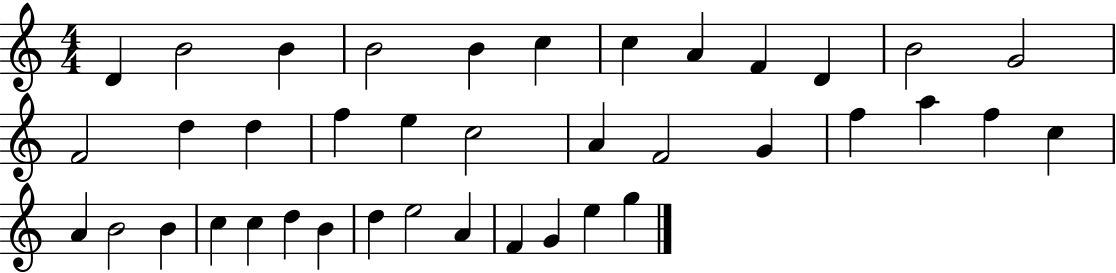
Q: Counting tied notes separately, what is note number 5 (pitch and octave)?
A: B4